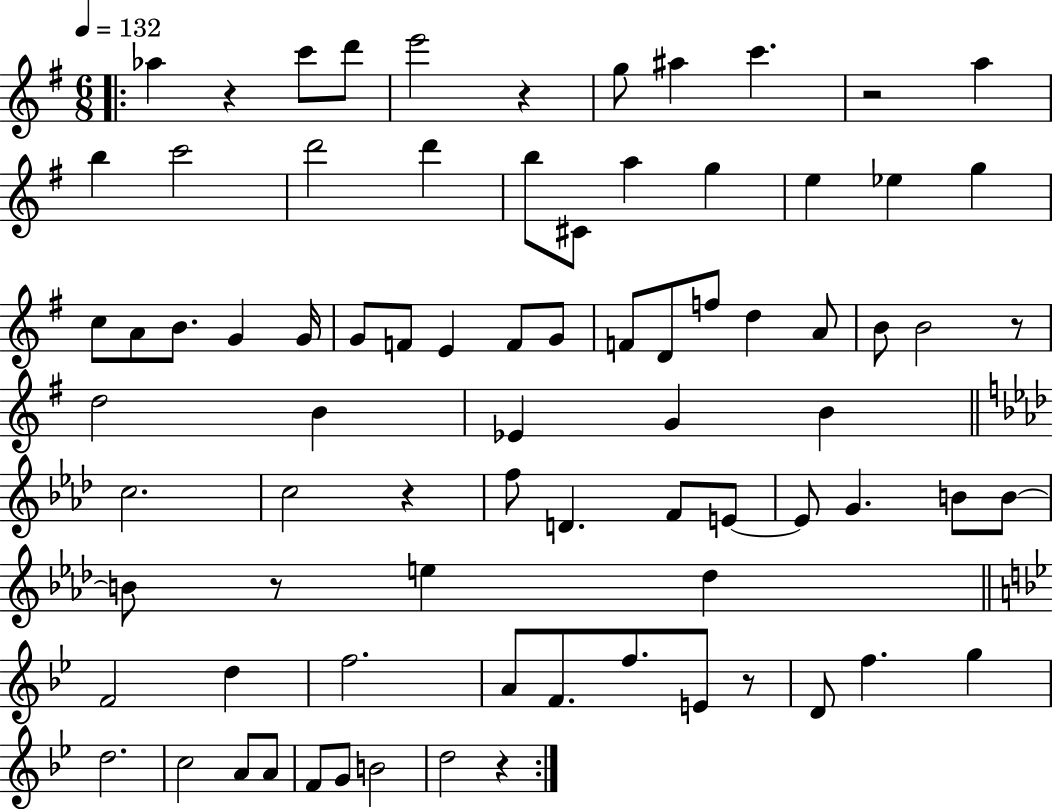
Ab5/q R/q C6/e D6/e E6/h R/q G5/e A#5/q C6/q. R/h A5/q B5/q C6/h D6/h D6/q B5/e C#4/e A5/q G5/q E5/q Eb5/q G5/q C5/e A4/e B4/e. G4/q G4/s G4/e F4/e E4/q F4/e G4/e F4/e D4/e F5/e D5/q A4/e B4/e B4/h R/e D5/h B4/q Eb4/q G4/q B4/q C5/h. C5/h R/q F5/e D4/q. F4/e E4/e E4/e G4/q. B4/e B4/e B4/e R/e E5/q Db5/q F4/h D5/q F5/h. A4/e F4/e. F5/e. E4/e R/e D4/e F5/q. G5/q D5/h. C5/h A4/e A4/e F4/e G4/e B4/h D5/h R/q